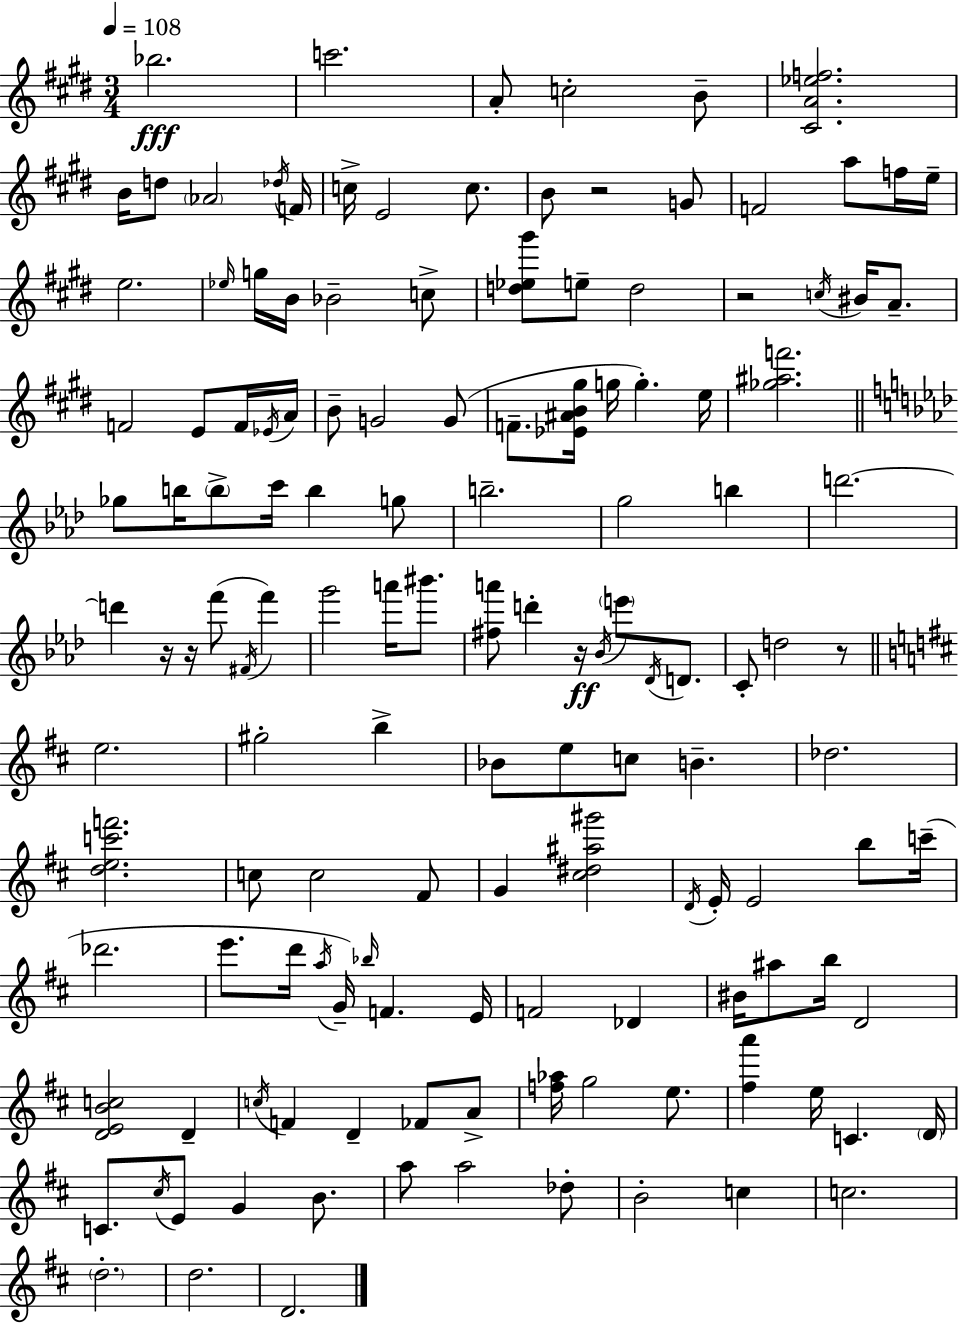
X:1
T:
M:3/4
L:1/8
Q:1/4=108
K:E
!fff!_b6 | =c'6 | .A .=c4 !tenuto!B | [CA_e=f]6 |
B/2 =d _A4 {/_d/2} =F/2 | !accent!=c/2 E4 =c3/2 | B z4 =G | =F4 a =f/2 !tenuto!e/2 |
e6 | {_e/2} =g/2 B/2 !tenuto!_B4 !accent!=c | [=d_eg'] !tenuto!=e =d4 | z4 {/=c/2} ^B/2 !tenuto!A3/2 |
=F4 E =F/2 {/_E/2} A/2 | !tenuto!B =G4 (=G | !tenuto!=F3/2 [_E^ABg]/2 =g/2 .=g3) =e/2 | [_g^a=f']6 ||
K:Ab
_g =b/2 !accent!=b c'/2 =b2 =g | !tenuto!=b6 | g4 =b2 | =d'6- |
=d'2 z/2 z/2 (f' {/^F/2} =f'2) | g'4 =a'/2 ^b'3/2 | [^f=a'] .=d'2 !ff!z/2 {/B/2} =e' {/_D/2} =D3/2 | .C =d4 z ||
K:Bm
e6 | .^g4 !accent!b2 | _B e =c !tenuto!=B3 | _d6 |
[de=c'=f']6 | =c =c4 F | G2 [c^d^a^g']4 | {/D/2} .E/2 E4 b (!tenuto!=c'/2 |
_d'6 | e'3/2 d'/2 {/a/2} !tenuto!G/2) {_b/2} =F3 E/2 | =F4 _D2 | ^B/2 ^a =b/2 D4 |
[DEB=c]4 !tenuto!D2 | {/=c/2} =F2 !tenuto!D2 _F !accent!A | [=f_a]/2 g4 e3/2 | [fa']2 e/2 =C3 D/2 |
=C3/2 {/^c/2} E G2 B3/2 | a a4 ._d | .B4 =c2 | =c6 |
.d6 | d6 | D6 |]